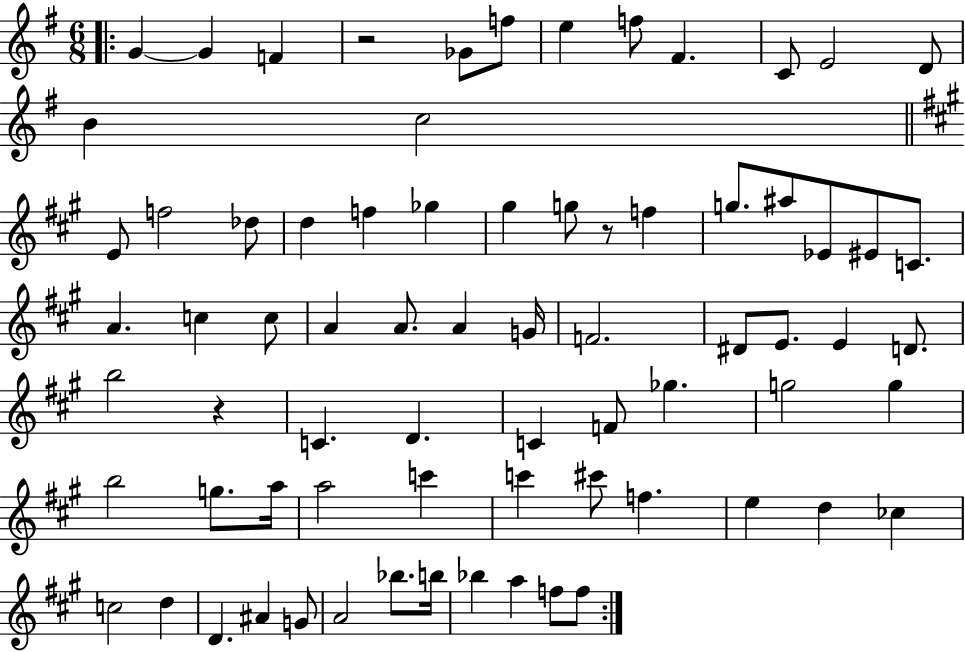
{
  \clef treble
  \numericTimeSignature
  \time 6/8
  \key g \major
  \repeat volta 2 { \bar ".|:" g'4~ g'4 f'4 | r2 ges'8 f''8 | e''4 f''8 fis'4. | c'8 e'2 d'8 | \break b'4 c''2 | \bar "||" \break \key a \major e'8 f''2 des''8 | d''4 f''4 ges''4 | gis''4 g''8 r8 f''4 | g''8. ais''8 ees'8 eis'8 c'8. | \break a'4. c''4 c''8 | a'4 a'8. a'4 g'16 | f'2. | dis'8 e'8. e'4 d'8. | \break b''2 r4 | c'4. d'4. | c'4 f'8 ges''4. | g''2 g''4 | \break b''2 g''8. a''16 | a''2 c'''4 | c'''4 cis'''8 f''4. | e''4 d''4 ces''4 | \break c''2 d''4 | d'4. ais'4 g'8 | a'2 bes''8. b''16 | bes''4 a''4 f''8 f''8 | \break }
}